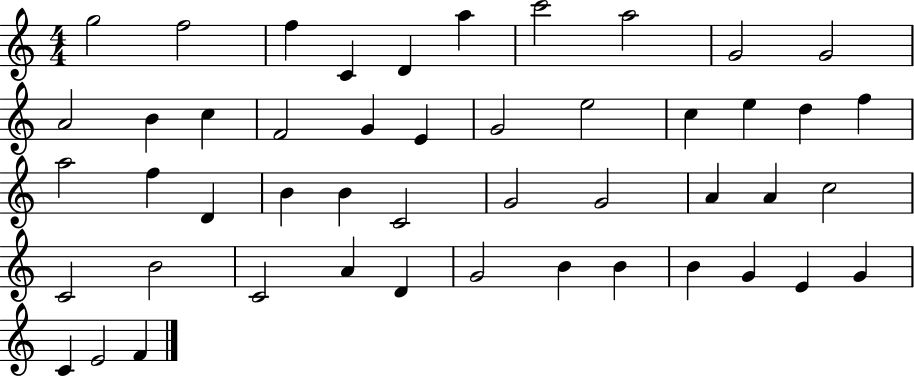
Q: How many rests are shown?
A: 0